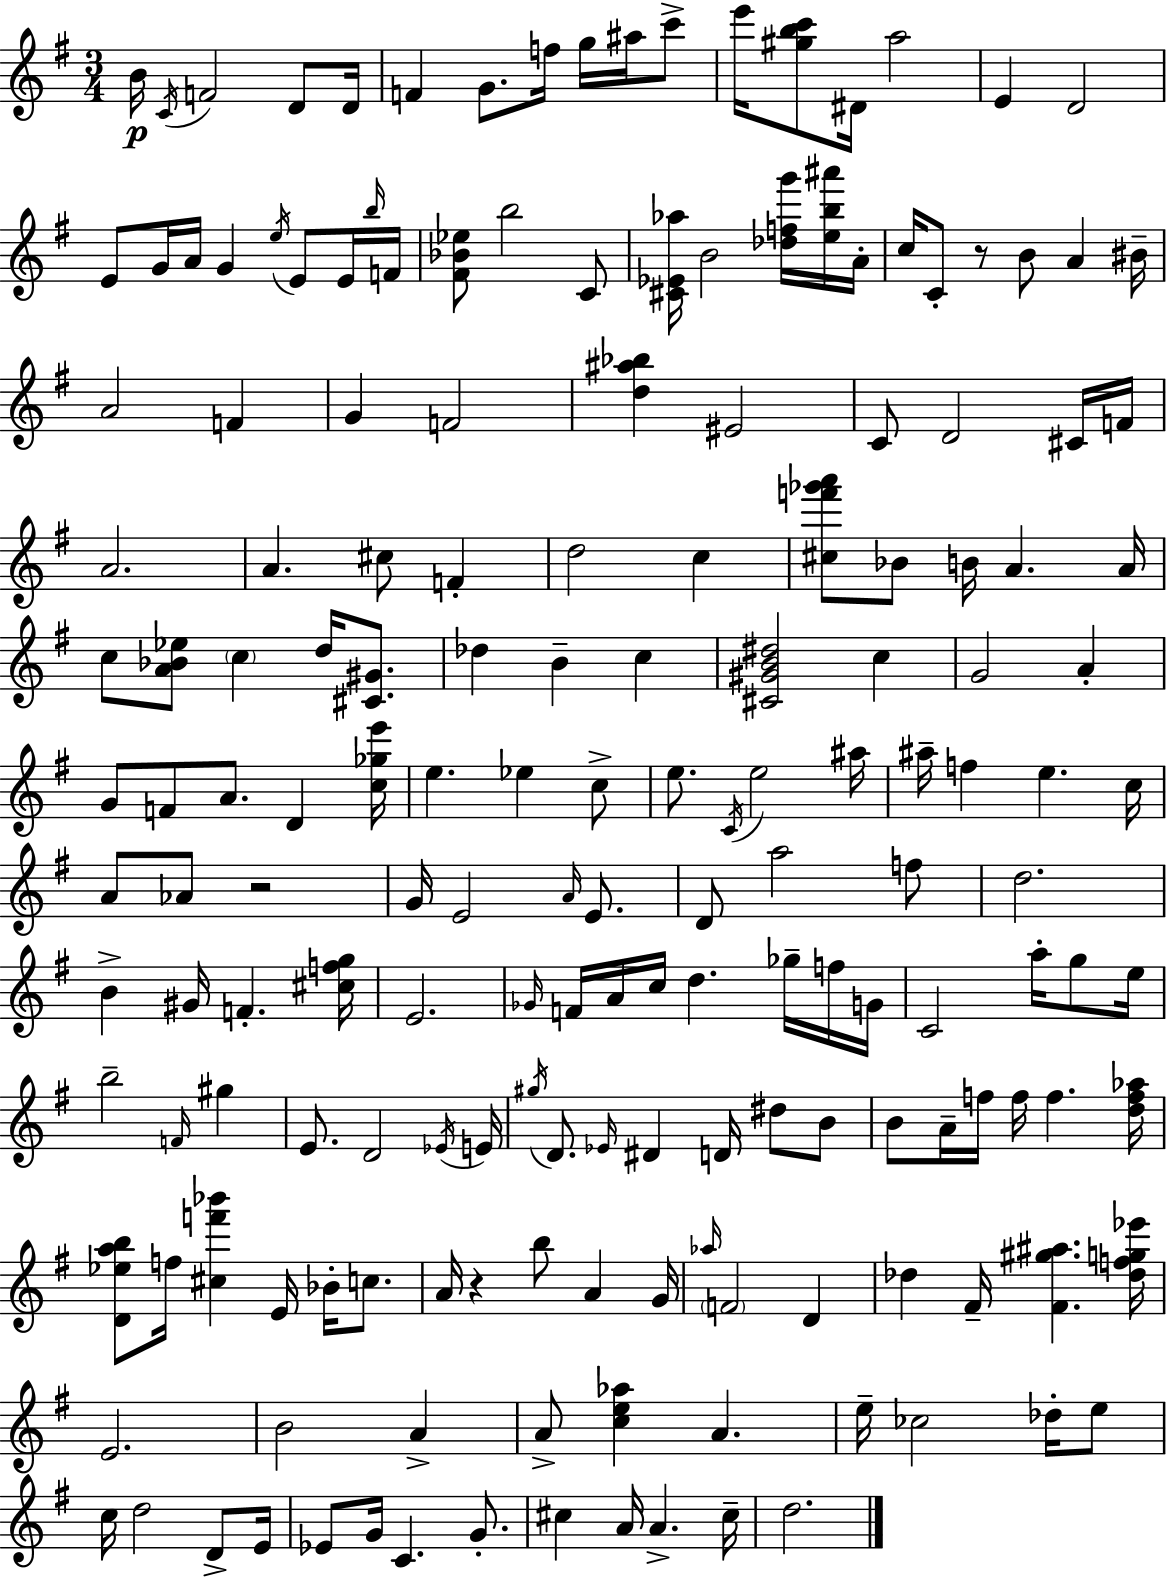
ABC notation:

X:1
T:
M:3/4
L:1/8
K:Em
!p!B/2 {/C/2} =F4 D D/2 | =F2 G3/2 =f/2 g/2 ^a/2 !accent!c' | e'/2 [^gbc'] ^D/2 a4 | E2 D4 |
E G/2 A/2 G2 {/e/2} E E/2 {b/2} =F/2 | [F_B_e] =b4 C | [^C_E_a]/2 B4 [_d=fg']/2 [=eb^a']/2 .=A/2 | c/2 .C z B A2 !tenuto!^B/2 |
A4 =F2 | G2 =F4 | [d^a_b]2 ^E4 | C D4 ^C/2 =F/2 |
A6 | A3 ^c .=F2 | d4 c2 | [^c=f'_g'a'] _B =B/2 A3 A/2 |
c [A_B_e] c2 d/2 [^C^G]3/2 | _d2 !tenuto!B2 c2 | [^C^GB^d]4 =c2 | G4 .A2 |
G =F A3/2 D2 [c_ge']/2 | e3 _e2 !accent!c | e3/2 {/C/2} e4 ^a/2 | !tenuto!^a/2 =f2 e3 c/2 |
A _A z4 | G/2 E4 {A/2} E3/2 | D a4 =f | d6 |
!accent!B2 ^G/2 .=F3 [^c=f=g]/2 | E6 | {_G/2} =F/2 A/2 c/2 d3 !tenuto!_g/2 =f/2 =G/2 | C4 .a/2 g e/2 |
!tenuto!b4 {=F/2} ^g2 | E3/2 D4 {/_E/2} =E/2 | {/^g/2} D3/2 {_E/2} ^D2 =D/2 ^d B | B !tenuto!A/2 =f/2 =f/2 =f3 [d=f_a]/2 |
[D_eab] =f/2 [^c=f'_b']2 =E/2 ._B/2 =c3/2 | A/2 z2 b A2 G/2 | {_a/2} =F4 D2 | _d2 !tenuto!F/2 [F^g^a]3 [_d=f=g_e']/2 |
E6 | B4 !accent!A2 | !accent!A [ce_a]2 =A3 | !tenuto!e/2 _c4 ._d/2 e |
c/2 d4 !accent!D E/2 | _E G/2 C3 .G3/2 | ^c2 A/2 !accent!A3 !tenuto!^c/2 | d6 |]